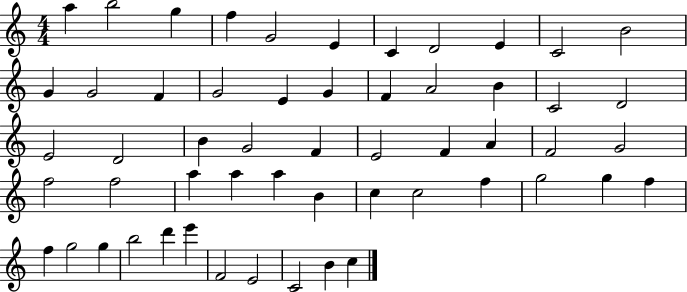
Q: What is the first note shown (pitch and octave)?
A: A5